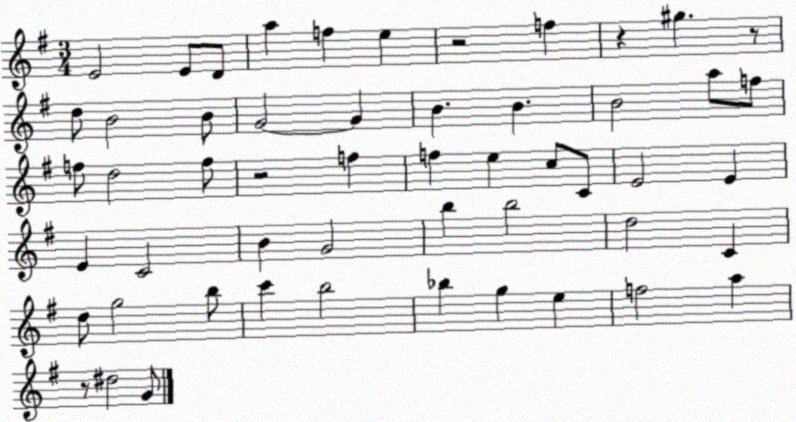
X:1
T:
M:3/4
L:1/8
K:G
E4 E D | a2 =f2 e2 | z4 =f2 | z2 ^g3 z |
d B4 B | G4- G2 | B3 B3 | B4 a =f |
=f d4 =f | z4 =f2 | =f2 e2 c C | E4 E2 |
E2 C4 | B2 G4 | b2 b4 | d4 C2 |
d g4 b | c'2 b4 | _b2 g2 e2 | =f4 a2 |
z ^d4 G |]